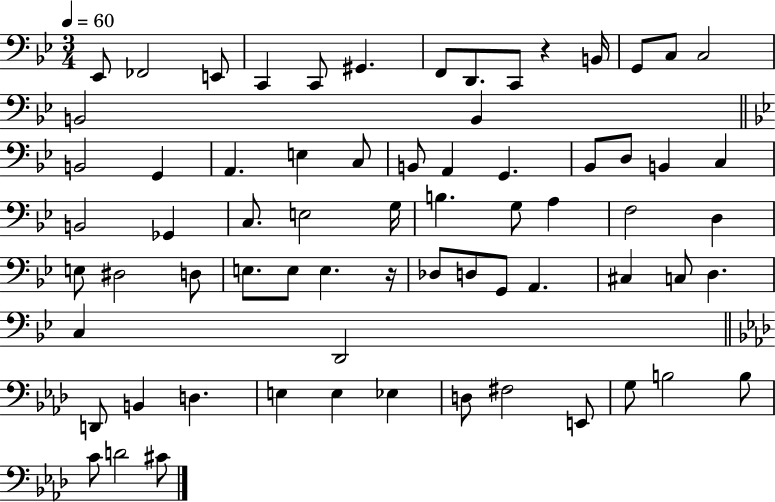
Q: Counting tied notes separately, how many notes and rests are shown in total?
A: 69